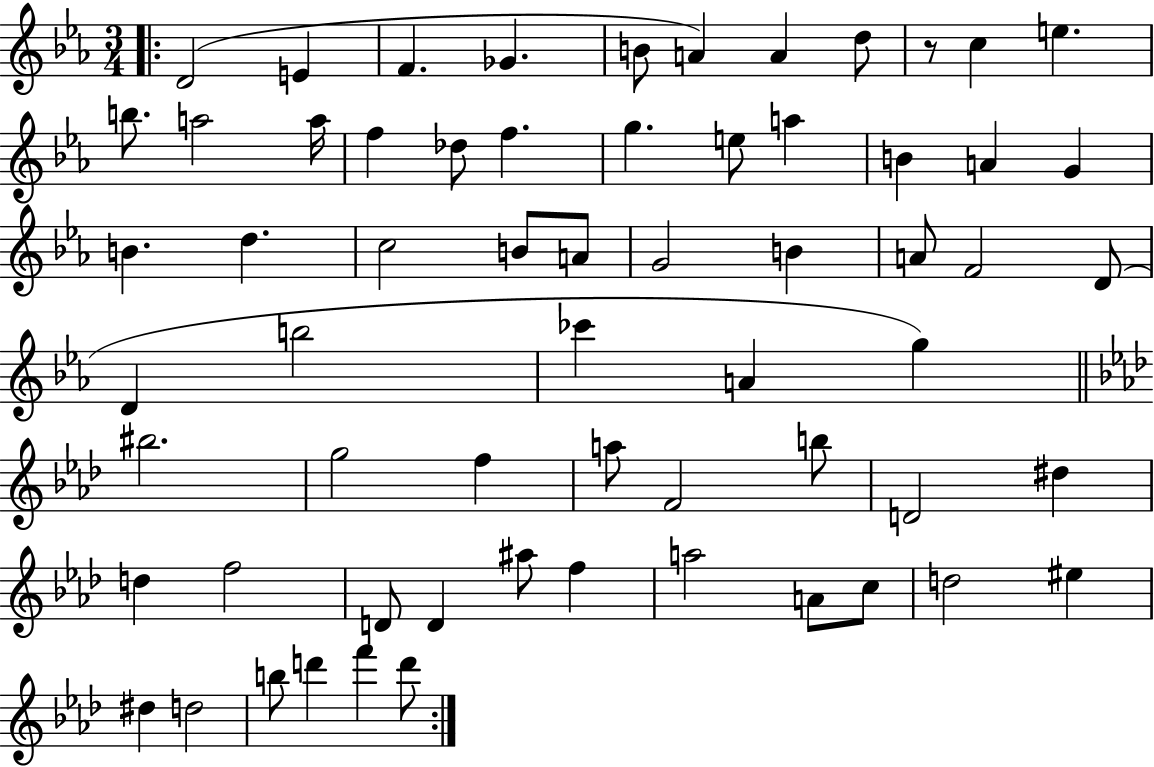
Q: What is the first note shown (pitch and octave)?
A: D4